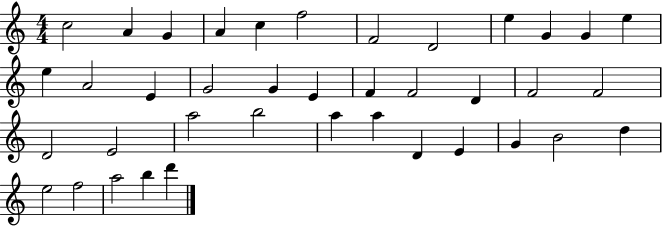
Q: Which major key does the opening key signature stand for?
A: C major